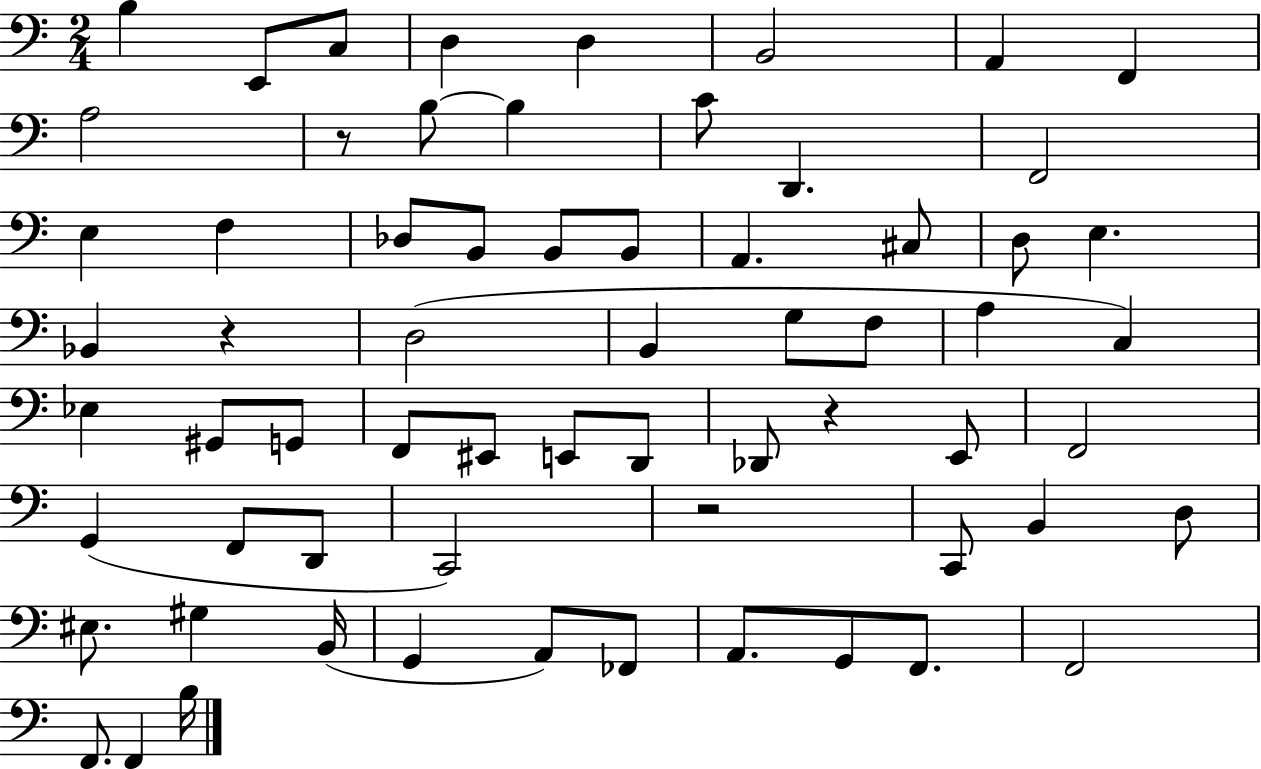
X:1
T:
M:2/4
L:1/8
K:C clef=bass
B,2 E,, C, | D,2 D,2 | B,,4 | A,,2 F,,2 |
A,4 | z B,- B,2 | C D,,3 | F,,4 |
E,2 F,2 | _D, B,, B,, B,, | A,,3 ^C, | D, E,3 |
_B,,2 z2 | (D,4 | B,,2 G, F, | A,2 C,2) |
_E,2 ^G,, =G,, | F,, ^E,, =E,, D,, | _D,, z2 E,, | F,,4 |
(G,,2 F,, D,, | C,,4) | z4 | C,, B,,2 D, |
^E,3/2 ^G,2 (B,,/2 | G,,2 A,,) _F,, | A,,3/2 G,, F,,3/2 | F,,4 |
F,,3/2 F,,2 B,/2 |]